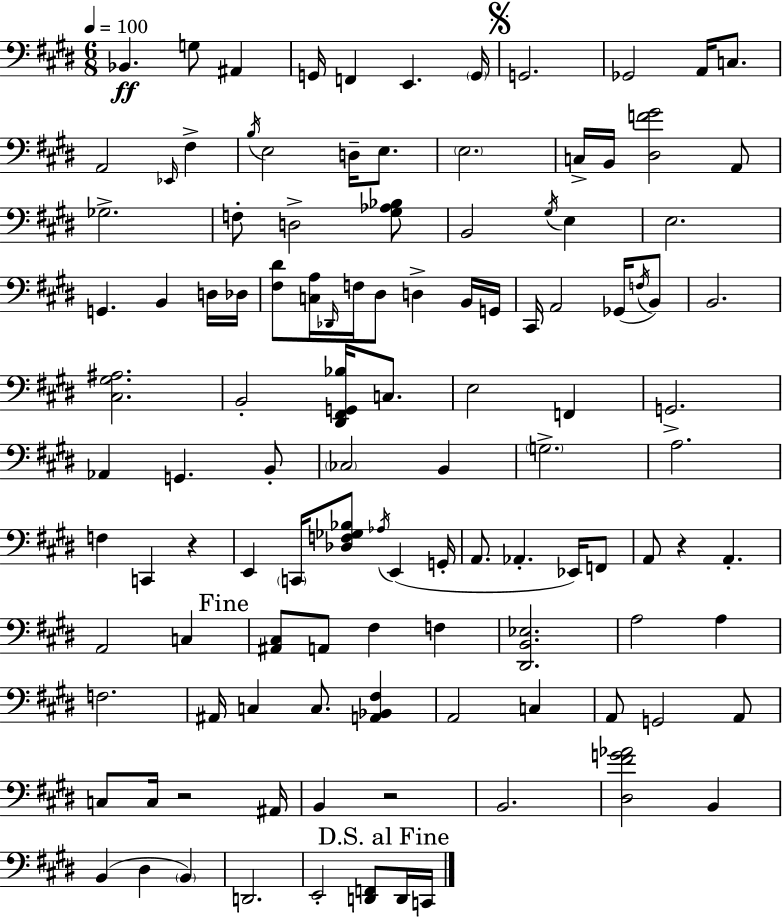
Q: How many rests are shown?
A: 4